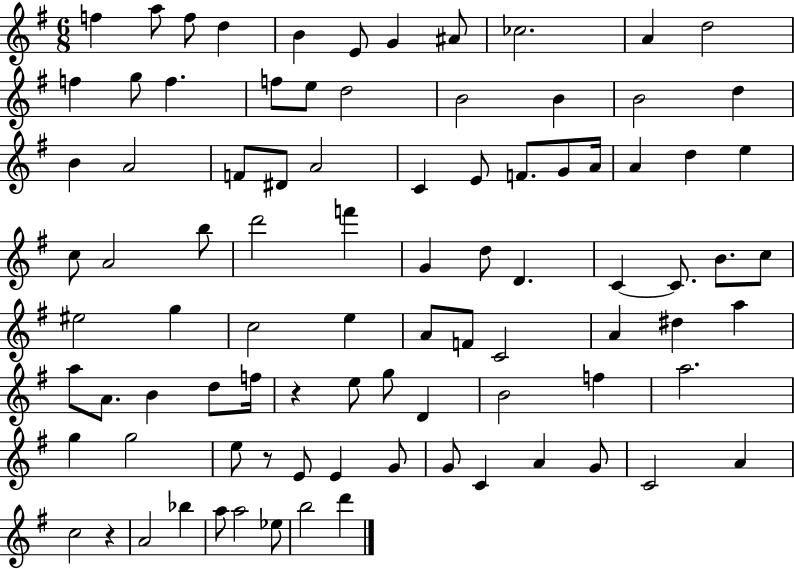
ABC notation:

X:1
T:
M:6/8
L:1/8
K:G
=f2 a =f d2 | B2 E G2 ^A | _c6 | A2 d4 |
=f2 g =f3 | =f e d4 | B4 B2 | B4 d2 |
B2 A4 | =F ^D A4 | C2 E =F3/2 G A/2 | A2 d2 e2 |
c A4 b | d'4 =f'2 | G2 d D3 | C2- C3/2 B3/2 c |
^e4 g2 | c4 e2 | A =F C4 | A2 ^d2 a2 |
a A3/2 B2 d =f/2 | z2 e g D2 | B4 =f2 | a6 |
g2 g4 | e z E E2 G | G C2 A2 G | C4 A2 |
c4 z2 | A4 _b2 | a a4 _e | b4 d'2 |]